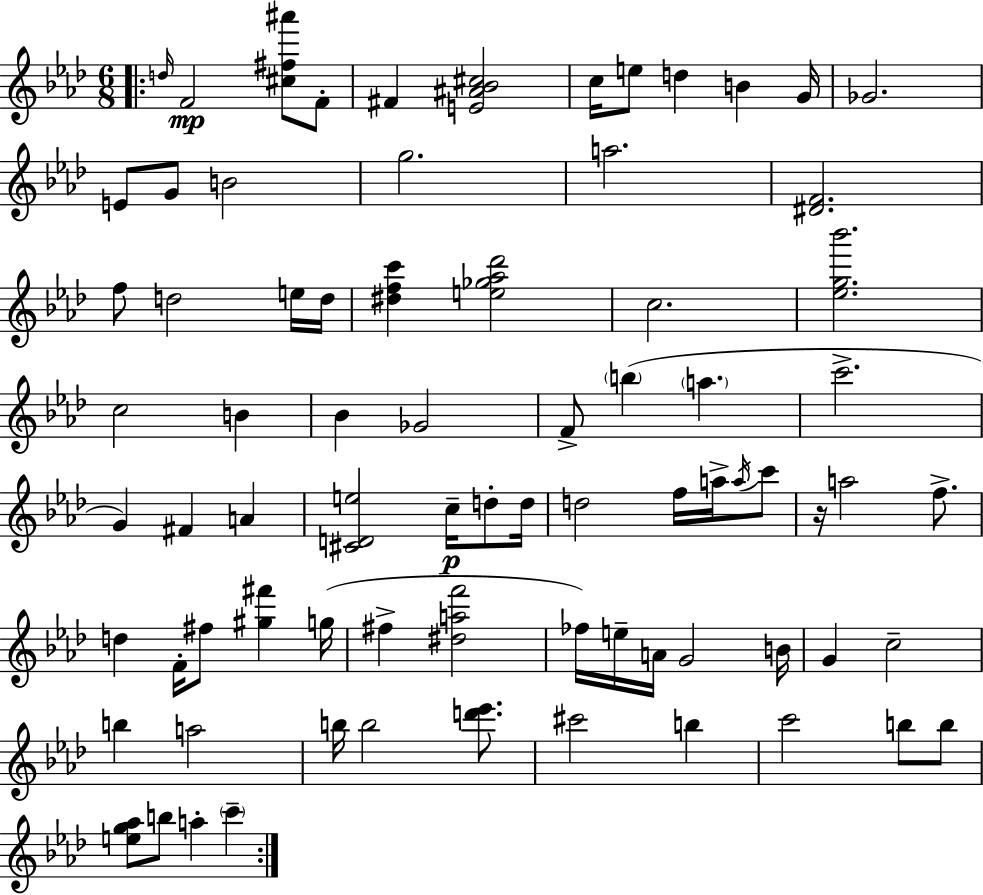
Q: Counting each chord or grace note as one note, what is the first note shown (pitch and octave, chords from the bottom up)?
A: D5